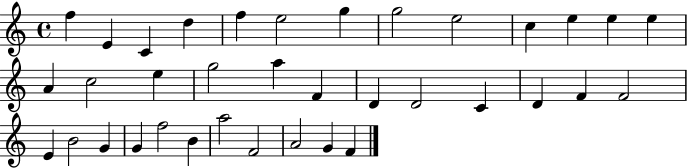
X:1
T:
M:C
L:1/8
K:C
f2 E2 C2 d2 | f2 e4 g2 | g4 e4 | c2 e2 e2 e2 |
A2 c4 e2 | g4 a2 F2 | D2 D4 C2 | D2 F2 F4 |
E2 B4 G2 | G2 f4 B2 | a4 F4 | A4 G2 F2 |]